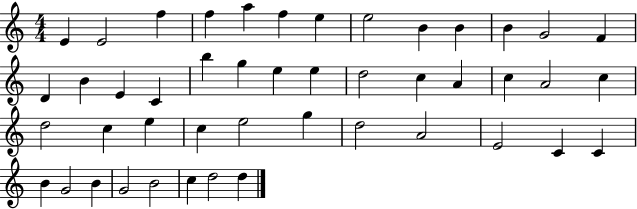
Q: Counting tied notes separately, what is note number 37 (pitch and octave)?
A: C4